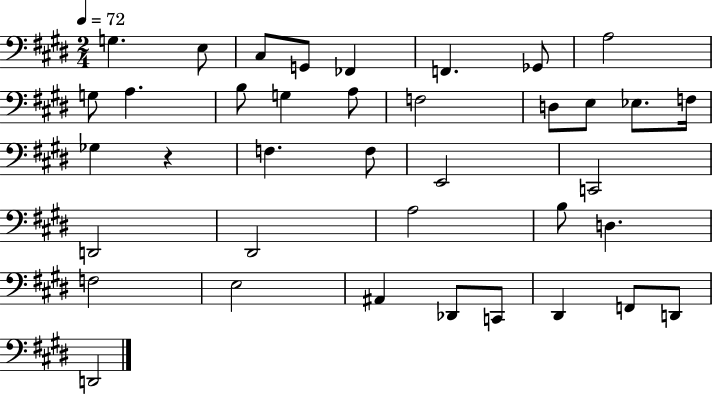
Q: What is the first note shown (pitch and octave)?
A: G3